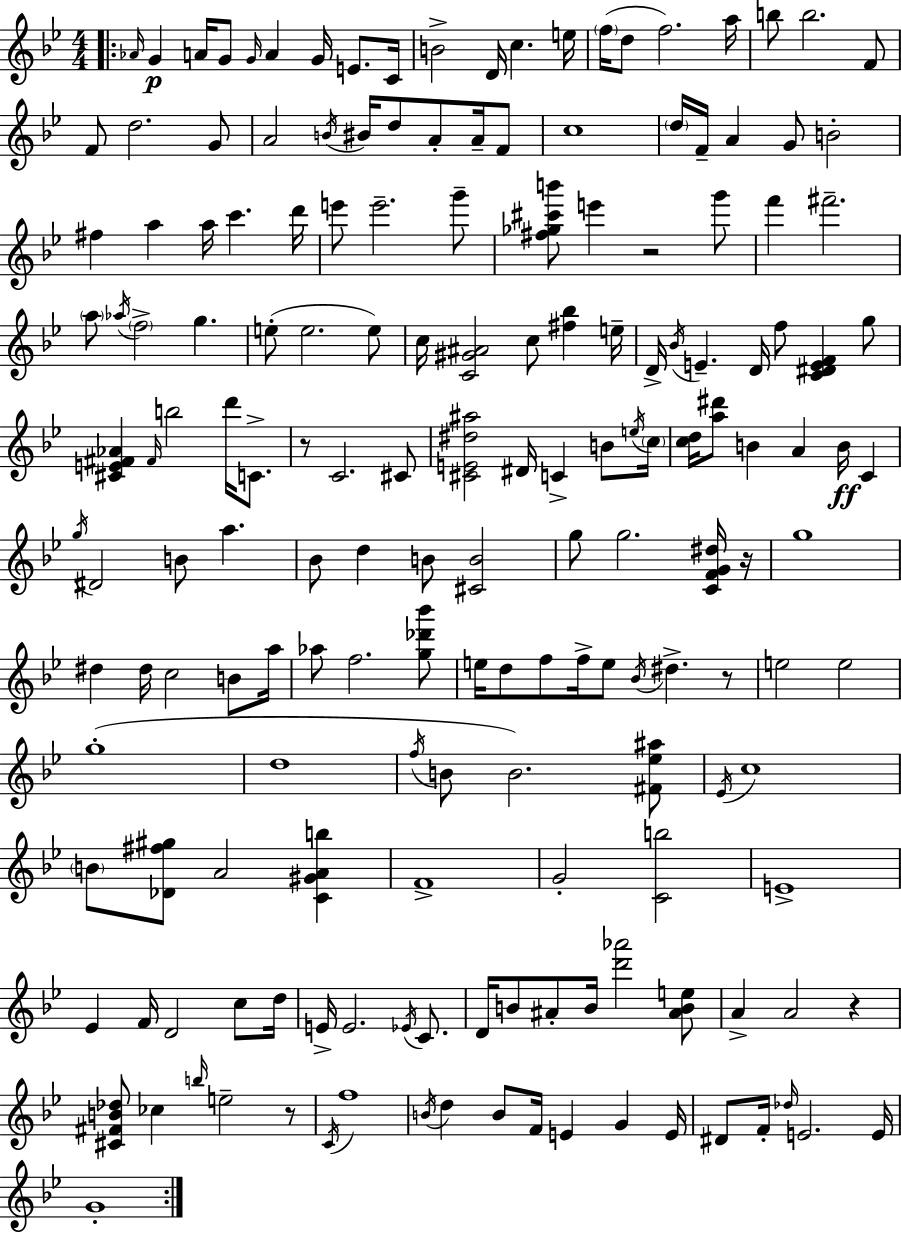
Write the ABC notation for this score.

X:1
T:
M:4/4
L:1/8
K:Bb
|: {_A/2} !p!G2 =A/2 G {G/2} =A2 G/2 =E3/2 C/2 | !accent!=B4 D/2 c3 =e/2 | (f/2 d f6) a/2 | =b =b6 F |
F d6 G | A4 {/=B/2} ^B/2 d .A !tenuto!A/2 F | c8 | d/2 !tenuto!F/2 A2 G .=B4 |
^f2 a2 a/2 c'3 d'/2 | =e' !tenuto!=e'6 !tenuto!g' | [^f_g^c'=b'] =e'2 z4 =g' | f'2 !tenuto!^f'6 |
a {/_a/2} !accent!f4 g3 | (.=e =e6 =e) | c/2 [C^G^A]4 c [^fb]2 !tenuto!=e/2 | !accent!D/2 {/B/2} !tenuto!=E3 D/2 f [C^D=EF]2 g |
[^C=E^F_A]2 {^F/2} =b4 d'/2 !accent!=C3/2 | z C6 ^C | [^C=E^d^a]4 ^D/2 !accent!=C2 =B {/=e/2} =c/2 | [cd]/2 [a^d'] =B2 A2 !ff!=B/2 C2 |
{/g/2} ^D4 =B a3 | B d2 =B [^C=B]4 | g g6 [CFG^d]/2 z/2 | g8 |
^d2 ^d/2 c4 =B a/2 | _a f6 [g_d'b'] | =e/2 d f !accent!f/2 =e {/B/2} !accent!^d3 z | =e4 =e4 |
(.g8 | d8 | {/f/2} =B =B6) [^Fe^a] | {/E/2} c8 |
=B [_D^f^g] A4 [C^GA=b]2 | !accent!F8 | .G4 [C=b]4 | !accent!=E8 |
E2 F/2 D4 c d/2 | !accent!=E/2 =E6 {/_E/2} C3/2 | D/2 =B .^A =B/2 [d'_a']4 [^A=B=e] | !accent!A2 A4 z2 |
[^C^F=B_d] _c2 {=b/2} !tenuto!=e4 z | {/C/2} f8 | {/=B/2} d2 =B F/2 =E2 G2 =E/2 | ^D .F/2 {_d/2} =E6 =E/2 |
.G8 :|